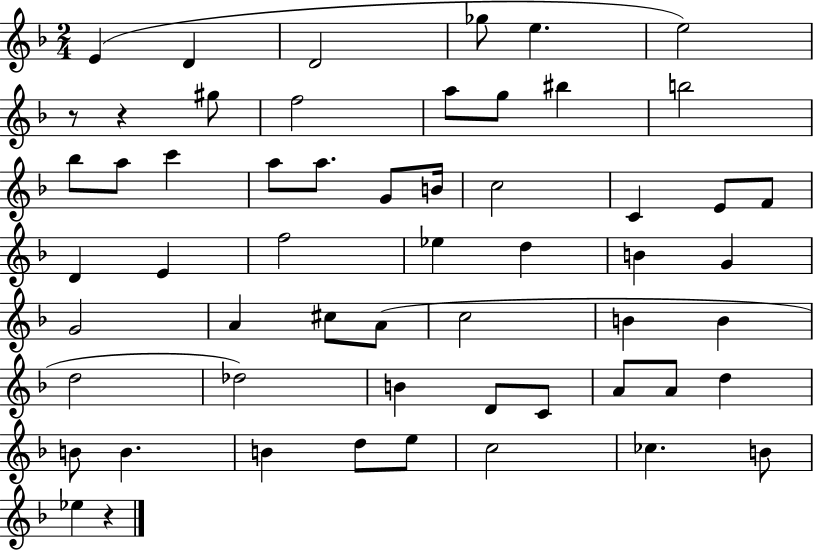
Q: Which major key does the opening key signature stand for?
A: F major